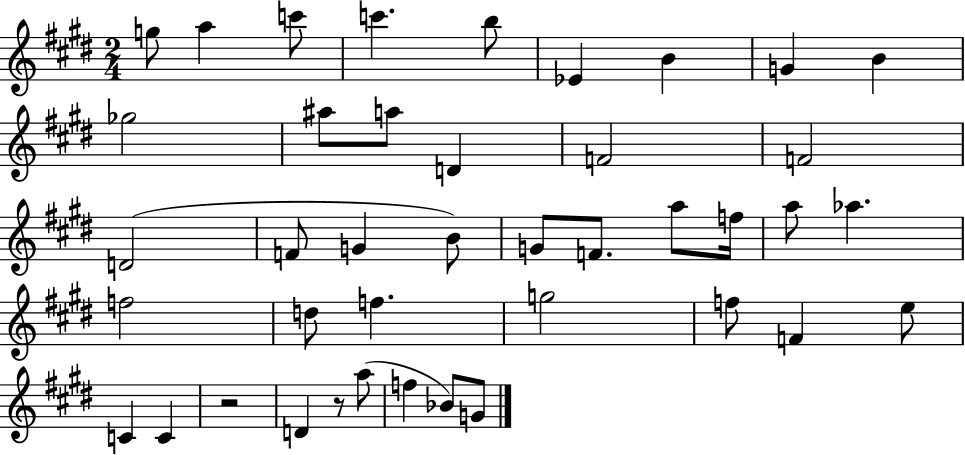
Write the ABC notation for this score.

X:1
T:
M:2/4
L:1/8
K:E
=g a2 =c' | =c'3 b | _E2 B2 | =G2 B2 |
_g4 | ^a =a =D2 | =F4 | =F4 |
(=D4 | =F =G2 B) | =G =F3/2 a =f/2 | a _a3 |
=f4 | =d =f3 | =g4 | =f =F2 e |
=C2 =C2 | z4 | =D2 z (a | =f2 _B) =G |]